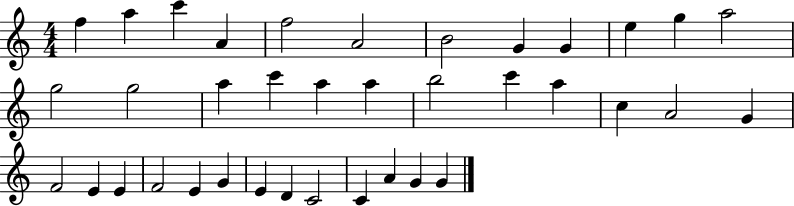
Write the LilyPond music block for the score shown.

{
  \clef treble
  \numericTimeSignature
  \time 4/4
  \key c \major
  f''4 a''4 c'''4 a'4 | f''2 a'2 | b'2 g'4 g'4 | e''4 g''4 a''2 | \break g''2 g''2 | a''4 c'''4 a''4 a''4 | b''2 c'''4 a''4 | c''4 a'2 g'4 | \break f'2 e'4 e'4 | f'2 e'4 g'4 | e'4 d'4 c'2 | c'4 a'4 g'4 g'4 | \break \bar "|."
}